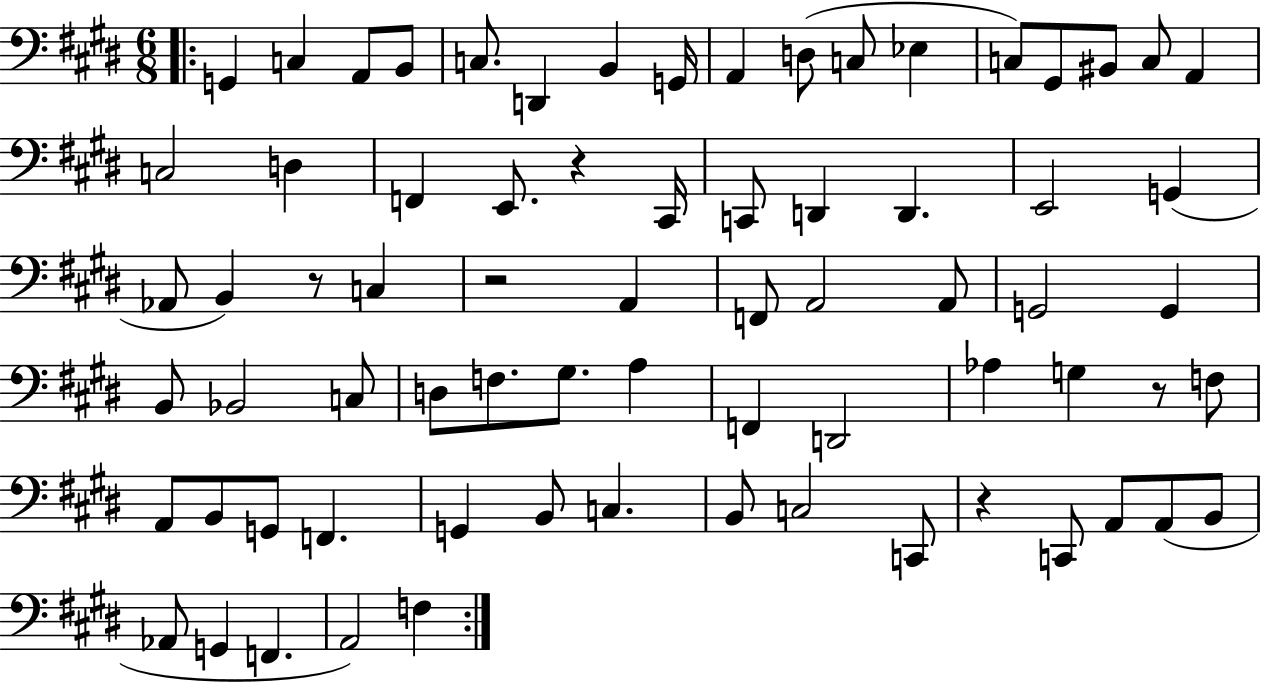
{
  \clef bass
  \numericTimeSignature
  \time 6/8
  \key e \major
  \repeat volta 2 { \bar ".|:" g,4 c4 a,8 b,8 | c8. d,4 b,4 g,16 | a,4 d8( c8 ees4 | c8) gis,8 bis,8 c8 a,4 | \break c2 d4 | f,4 e,8. r4 cis,16 | c,8 d,4 d,4. | e,2 g,4( | \break aes,8 b,4) r8 c4 | r2 a,4 | f,8 a,2 a,8 | g,2 g,4 | \break b,8 bes,2 c8 | d8 f8. gis8. a4 | f,4 d,2 | aes4 g4 r8 f8 | \break a,8 b,8 g,8 f,4. | g,4 b,8 c4. | b,8 c2 c,8 | r4 c,8 a,8 a,8( b,8 | \break aes,8 g,4 f,4. | a,2) f4 | }
}